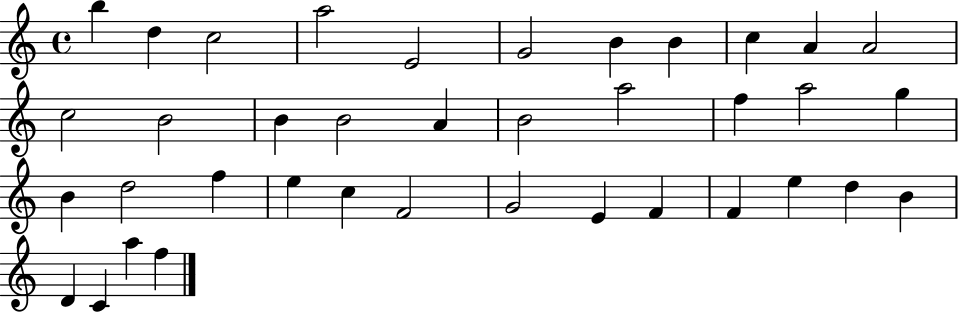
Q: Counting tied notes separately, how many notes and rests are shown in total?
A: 38